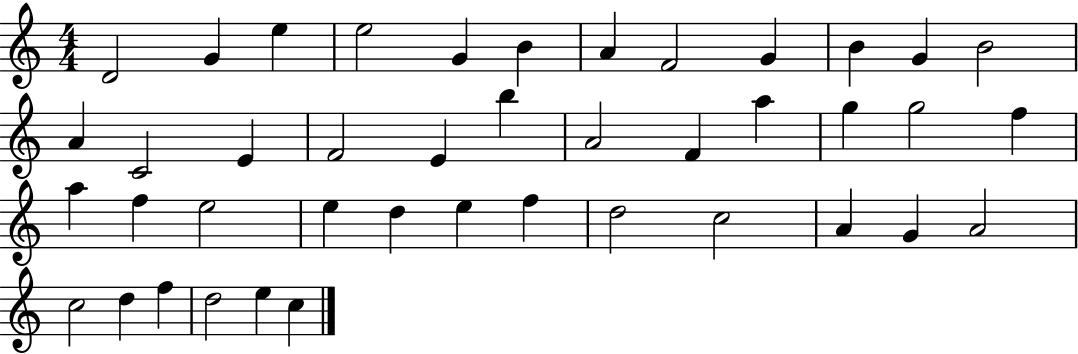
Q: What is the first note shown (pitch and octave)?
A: D4